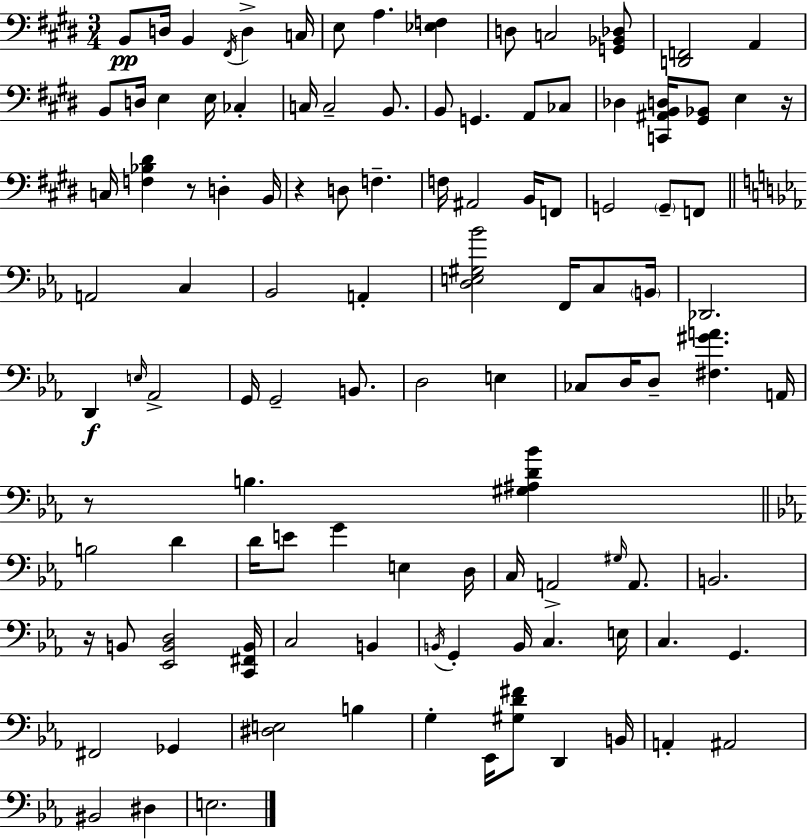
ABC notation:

X:1
T:
M:3/4
L:1/8
K:E clef=bass
!pp!B,, =D,/2 B,,2 {/F,,/2} !accent!=D,2 =C,/2 | E, A,3 [_E,=F,]2 | =D, =C,4 [=G,,_B,,_D,] | [=D,,=F,,]4 A,,2 |
B,, =D,/2 E,2 E,/2 ._C,2 | =C,/2 !tenuto!=C,4 B,,3/2 | B,, =G,,3 A,, _C, | _D,2 [=C,,^A,,B,,=D,]/2 [G,,_B,,] E,2 z/2 |
=C,/2 [=F,_B,D]2 z .=D,2 =B,,/2 | z2 =D, !tenuto!=F,3 | =F,/2 ^A,,4 B,,/2 =F,, | =G,,4 !tenuto!=G,, =F,, ||
K:Eb clef=bass
=A,,4 C,2 | B,,4 .=A,,2 | [D,=E,^G,B]4 F,,/2 C, =B,,/2 | _D,,6 |
!f!D,,2 {=E,/2} !accent!A,,4 | G,,/2 !tenuto!G,,4 =B,,3/2 | D,4 =E,2 | _C, D,/2 !tenuto!D, [^F,^G=A]3 =A,,/2 |
z =B,3 [^G,^A,D_B]2 ||
K:Eb clef=bass
=B,4 D2 | D/2 =E G2 =E,2 D,/2 | C,/2 !accent!=A,,4 {^G,/2} =A,,3/2 | =B,,6 |
z/2 =B,, [E,,=B,,D,]4 [C,,^F,,=B,,]/2 | C,4 =B,,2 | {/=B,,/2} .G,,2 =B,,/2 C,3 =E,/2 | C,3 G,,3 |
^F,,4 _G,,2 | [^D,=E,]4 =B,2 | .G,2 E,,/2 [^G,D^F] D,,2 =B,,/2 | .=A,,2 ^A,,4 |
^B,,4 ^D,2 | =E,6 |]